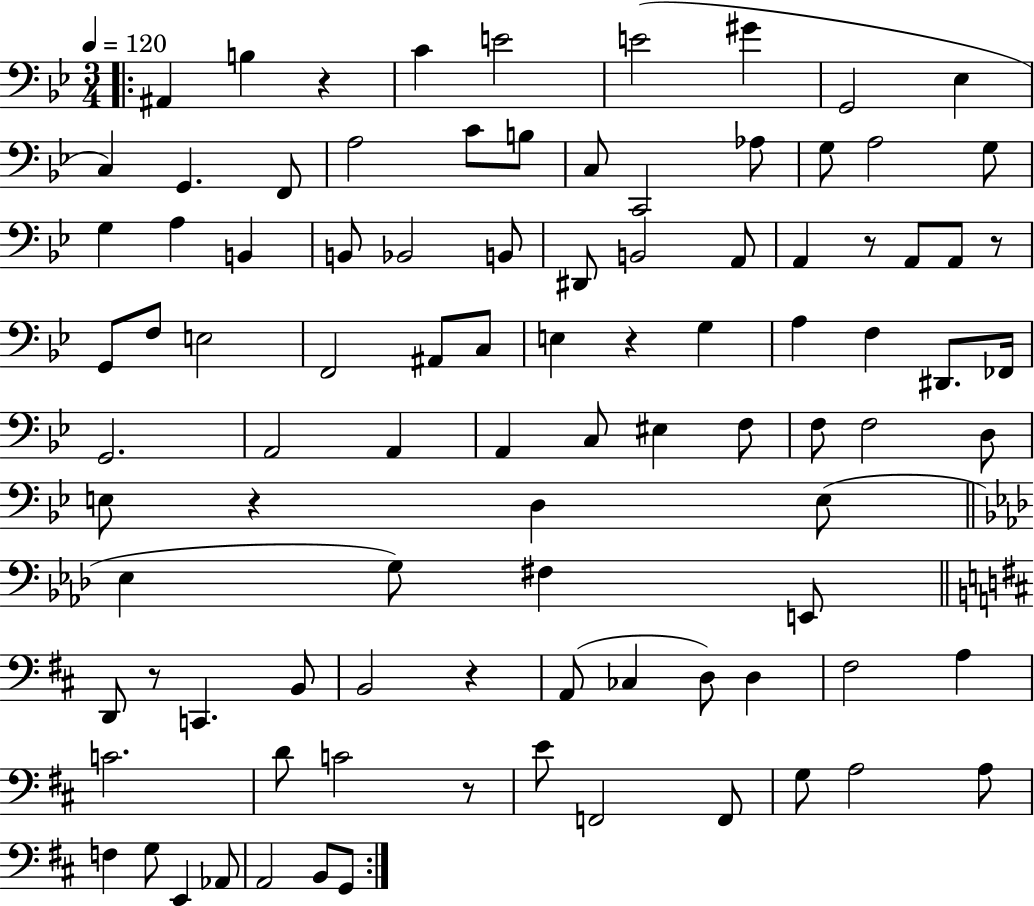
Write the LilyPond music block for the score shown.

{
  \clef bass
  \numericTimeSignature
  \time 3/4
  \key bes \major
  \tempo 4 = 120
  \repeat volta 2 { \bar ".|:" ais,4 b4 r4 | c'4 e'2 | e'2( gis'4 | g,2 ees4 | \break c4) g,4. f,8 | a2 c'8 b8 | c8 c,2 aes8 | g8 a2 g8 | \break g4 a4 b,4 | b,8 bes,2 b,8 | dis,8 b,2 a,8 | a,4 r8 a,8 a,8 r8 | \break g,8 f8 e2 | f,2 ais,8 c8 | e4 r4 g4 | a4 f4 dis,8. fes,16 | \break g,2. | a,2 a,4 | a,4 c8 eis4 f8 | f8 f2 d8 | \break e8 r4 d4 e8( | \bar "||" \break \key f \minor ees4 g8) fis4 e,8 | \bar "||" \break \key d \major d,8 r8 c,4. b,8 | b,2 r4 | a,8( ces4 d8) d4 | fis2 a4 | \break c'2. | d'8 c'2 r8 | e'8 f,2 f,8 | g8 a2 a8 | \break f4 g8 e,4 aes,8 | a,2 b,8 g,8 | }
}